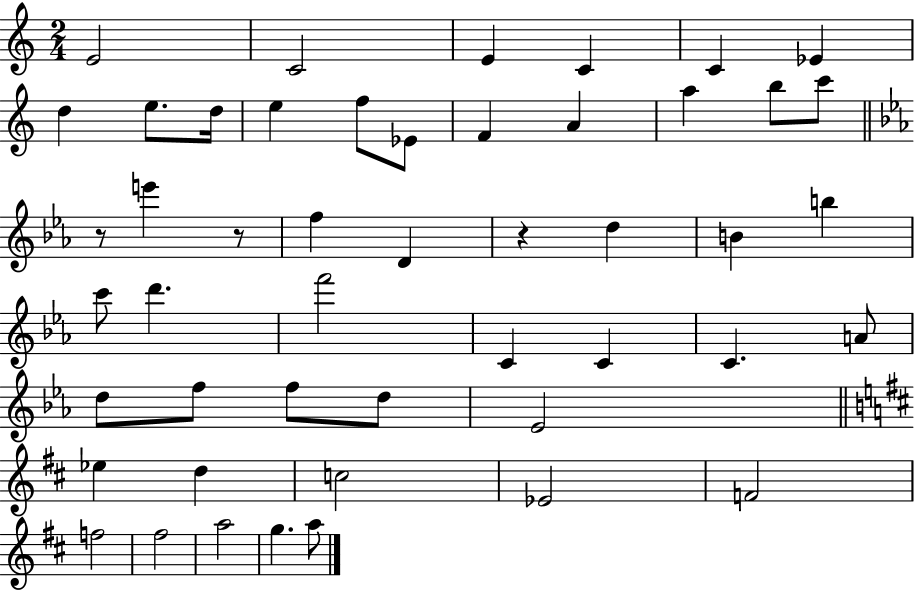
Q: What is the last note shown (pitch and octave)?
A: A5